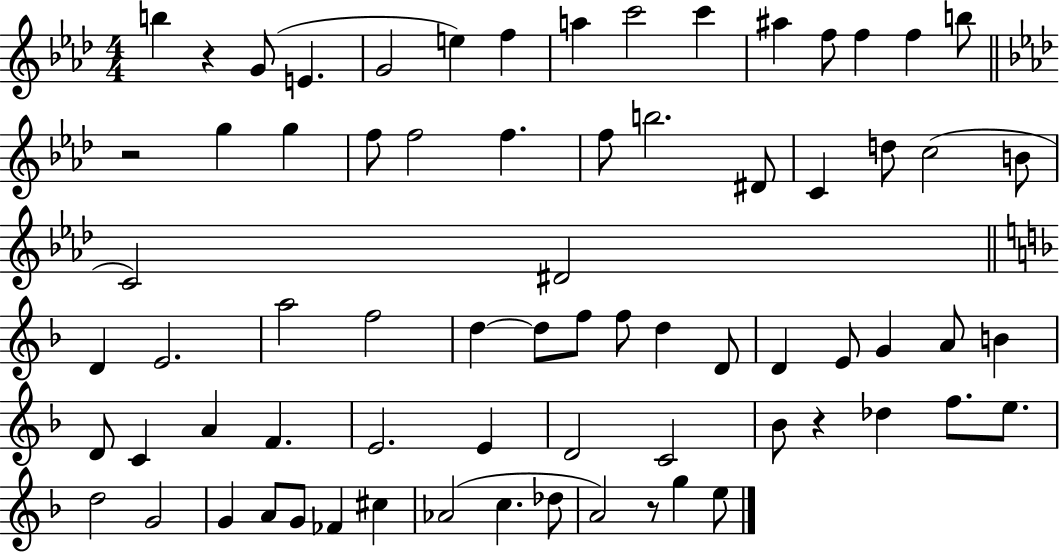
B5/q R/q G4/e E4/q. G4/h E5/q F5/q A5/q C6/h C6/q A#5/q F5/e F5/q F5/q B5/e R/h G5/q G5/q F5/e F5/h F5/q. F5/e B5/h. D#4/e C4/q D5/e C5/h B4/e C4/h D#4/h D4/q E4/h. A5/h F5/h D5/q D5/e F5/e F5/e D5/q D4/e D4/q E4/e G4/q A4/e B4/q D4/e C4/q A4/q F4/q. E4/h. E4/q D4/h C4/h Bb4/e R/q Db5/q F5/e. E5/e. D5/h G4/h G4/q A4/e G4/e Fb4/q C#5/q Ab4/h C5/q. Db5/e A4/h R/e G5/q E5/e